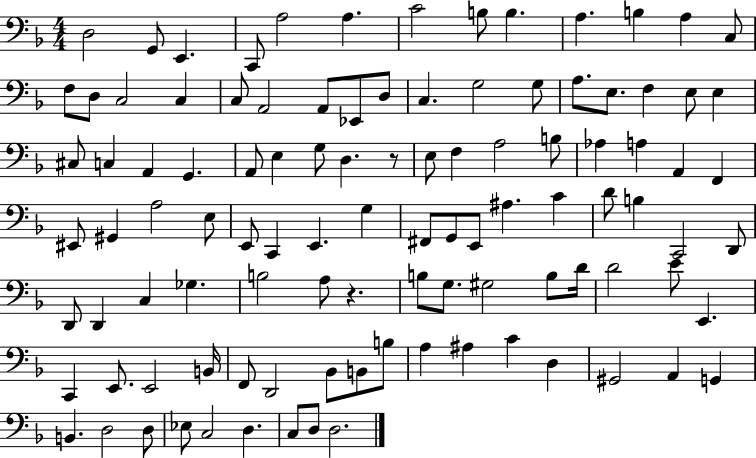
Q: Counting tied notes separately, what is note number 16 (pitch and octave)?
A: C3